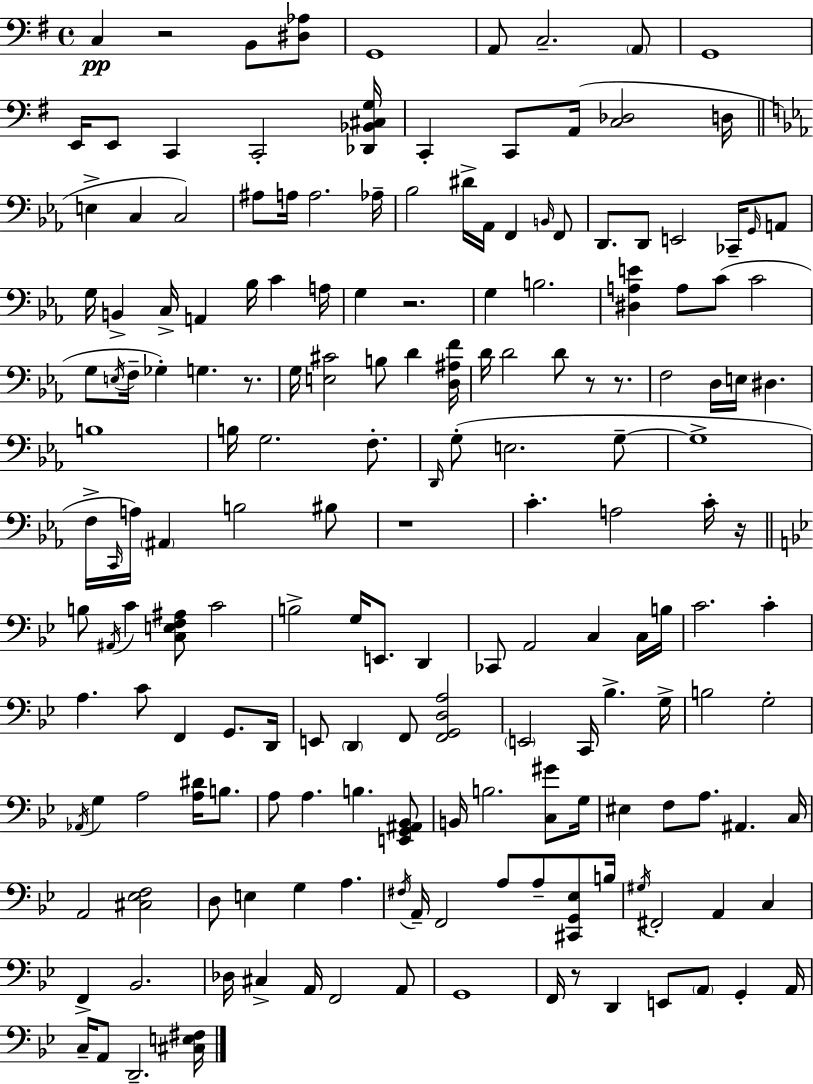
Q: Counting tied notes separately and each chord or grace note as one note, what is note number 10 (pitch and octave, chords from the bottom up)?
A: E2